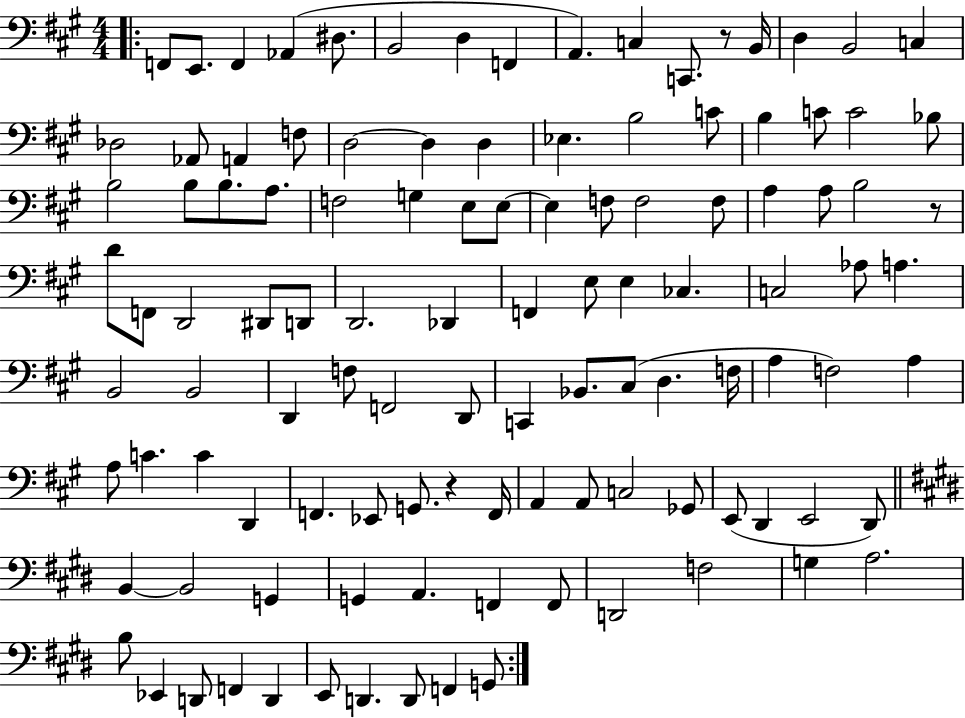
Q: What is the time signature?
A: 4/4